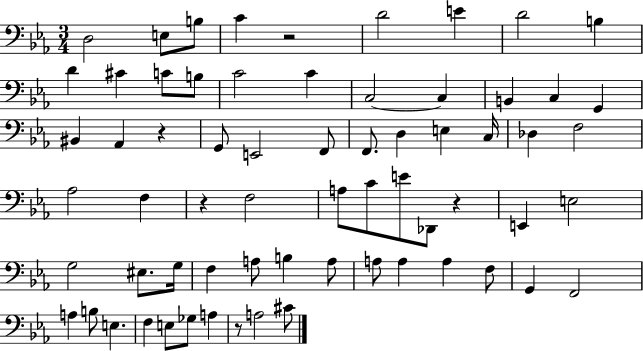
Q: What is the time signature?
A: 3/4